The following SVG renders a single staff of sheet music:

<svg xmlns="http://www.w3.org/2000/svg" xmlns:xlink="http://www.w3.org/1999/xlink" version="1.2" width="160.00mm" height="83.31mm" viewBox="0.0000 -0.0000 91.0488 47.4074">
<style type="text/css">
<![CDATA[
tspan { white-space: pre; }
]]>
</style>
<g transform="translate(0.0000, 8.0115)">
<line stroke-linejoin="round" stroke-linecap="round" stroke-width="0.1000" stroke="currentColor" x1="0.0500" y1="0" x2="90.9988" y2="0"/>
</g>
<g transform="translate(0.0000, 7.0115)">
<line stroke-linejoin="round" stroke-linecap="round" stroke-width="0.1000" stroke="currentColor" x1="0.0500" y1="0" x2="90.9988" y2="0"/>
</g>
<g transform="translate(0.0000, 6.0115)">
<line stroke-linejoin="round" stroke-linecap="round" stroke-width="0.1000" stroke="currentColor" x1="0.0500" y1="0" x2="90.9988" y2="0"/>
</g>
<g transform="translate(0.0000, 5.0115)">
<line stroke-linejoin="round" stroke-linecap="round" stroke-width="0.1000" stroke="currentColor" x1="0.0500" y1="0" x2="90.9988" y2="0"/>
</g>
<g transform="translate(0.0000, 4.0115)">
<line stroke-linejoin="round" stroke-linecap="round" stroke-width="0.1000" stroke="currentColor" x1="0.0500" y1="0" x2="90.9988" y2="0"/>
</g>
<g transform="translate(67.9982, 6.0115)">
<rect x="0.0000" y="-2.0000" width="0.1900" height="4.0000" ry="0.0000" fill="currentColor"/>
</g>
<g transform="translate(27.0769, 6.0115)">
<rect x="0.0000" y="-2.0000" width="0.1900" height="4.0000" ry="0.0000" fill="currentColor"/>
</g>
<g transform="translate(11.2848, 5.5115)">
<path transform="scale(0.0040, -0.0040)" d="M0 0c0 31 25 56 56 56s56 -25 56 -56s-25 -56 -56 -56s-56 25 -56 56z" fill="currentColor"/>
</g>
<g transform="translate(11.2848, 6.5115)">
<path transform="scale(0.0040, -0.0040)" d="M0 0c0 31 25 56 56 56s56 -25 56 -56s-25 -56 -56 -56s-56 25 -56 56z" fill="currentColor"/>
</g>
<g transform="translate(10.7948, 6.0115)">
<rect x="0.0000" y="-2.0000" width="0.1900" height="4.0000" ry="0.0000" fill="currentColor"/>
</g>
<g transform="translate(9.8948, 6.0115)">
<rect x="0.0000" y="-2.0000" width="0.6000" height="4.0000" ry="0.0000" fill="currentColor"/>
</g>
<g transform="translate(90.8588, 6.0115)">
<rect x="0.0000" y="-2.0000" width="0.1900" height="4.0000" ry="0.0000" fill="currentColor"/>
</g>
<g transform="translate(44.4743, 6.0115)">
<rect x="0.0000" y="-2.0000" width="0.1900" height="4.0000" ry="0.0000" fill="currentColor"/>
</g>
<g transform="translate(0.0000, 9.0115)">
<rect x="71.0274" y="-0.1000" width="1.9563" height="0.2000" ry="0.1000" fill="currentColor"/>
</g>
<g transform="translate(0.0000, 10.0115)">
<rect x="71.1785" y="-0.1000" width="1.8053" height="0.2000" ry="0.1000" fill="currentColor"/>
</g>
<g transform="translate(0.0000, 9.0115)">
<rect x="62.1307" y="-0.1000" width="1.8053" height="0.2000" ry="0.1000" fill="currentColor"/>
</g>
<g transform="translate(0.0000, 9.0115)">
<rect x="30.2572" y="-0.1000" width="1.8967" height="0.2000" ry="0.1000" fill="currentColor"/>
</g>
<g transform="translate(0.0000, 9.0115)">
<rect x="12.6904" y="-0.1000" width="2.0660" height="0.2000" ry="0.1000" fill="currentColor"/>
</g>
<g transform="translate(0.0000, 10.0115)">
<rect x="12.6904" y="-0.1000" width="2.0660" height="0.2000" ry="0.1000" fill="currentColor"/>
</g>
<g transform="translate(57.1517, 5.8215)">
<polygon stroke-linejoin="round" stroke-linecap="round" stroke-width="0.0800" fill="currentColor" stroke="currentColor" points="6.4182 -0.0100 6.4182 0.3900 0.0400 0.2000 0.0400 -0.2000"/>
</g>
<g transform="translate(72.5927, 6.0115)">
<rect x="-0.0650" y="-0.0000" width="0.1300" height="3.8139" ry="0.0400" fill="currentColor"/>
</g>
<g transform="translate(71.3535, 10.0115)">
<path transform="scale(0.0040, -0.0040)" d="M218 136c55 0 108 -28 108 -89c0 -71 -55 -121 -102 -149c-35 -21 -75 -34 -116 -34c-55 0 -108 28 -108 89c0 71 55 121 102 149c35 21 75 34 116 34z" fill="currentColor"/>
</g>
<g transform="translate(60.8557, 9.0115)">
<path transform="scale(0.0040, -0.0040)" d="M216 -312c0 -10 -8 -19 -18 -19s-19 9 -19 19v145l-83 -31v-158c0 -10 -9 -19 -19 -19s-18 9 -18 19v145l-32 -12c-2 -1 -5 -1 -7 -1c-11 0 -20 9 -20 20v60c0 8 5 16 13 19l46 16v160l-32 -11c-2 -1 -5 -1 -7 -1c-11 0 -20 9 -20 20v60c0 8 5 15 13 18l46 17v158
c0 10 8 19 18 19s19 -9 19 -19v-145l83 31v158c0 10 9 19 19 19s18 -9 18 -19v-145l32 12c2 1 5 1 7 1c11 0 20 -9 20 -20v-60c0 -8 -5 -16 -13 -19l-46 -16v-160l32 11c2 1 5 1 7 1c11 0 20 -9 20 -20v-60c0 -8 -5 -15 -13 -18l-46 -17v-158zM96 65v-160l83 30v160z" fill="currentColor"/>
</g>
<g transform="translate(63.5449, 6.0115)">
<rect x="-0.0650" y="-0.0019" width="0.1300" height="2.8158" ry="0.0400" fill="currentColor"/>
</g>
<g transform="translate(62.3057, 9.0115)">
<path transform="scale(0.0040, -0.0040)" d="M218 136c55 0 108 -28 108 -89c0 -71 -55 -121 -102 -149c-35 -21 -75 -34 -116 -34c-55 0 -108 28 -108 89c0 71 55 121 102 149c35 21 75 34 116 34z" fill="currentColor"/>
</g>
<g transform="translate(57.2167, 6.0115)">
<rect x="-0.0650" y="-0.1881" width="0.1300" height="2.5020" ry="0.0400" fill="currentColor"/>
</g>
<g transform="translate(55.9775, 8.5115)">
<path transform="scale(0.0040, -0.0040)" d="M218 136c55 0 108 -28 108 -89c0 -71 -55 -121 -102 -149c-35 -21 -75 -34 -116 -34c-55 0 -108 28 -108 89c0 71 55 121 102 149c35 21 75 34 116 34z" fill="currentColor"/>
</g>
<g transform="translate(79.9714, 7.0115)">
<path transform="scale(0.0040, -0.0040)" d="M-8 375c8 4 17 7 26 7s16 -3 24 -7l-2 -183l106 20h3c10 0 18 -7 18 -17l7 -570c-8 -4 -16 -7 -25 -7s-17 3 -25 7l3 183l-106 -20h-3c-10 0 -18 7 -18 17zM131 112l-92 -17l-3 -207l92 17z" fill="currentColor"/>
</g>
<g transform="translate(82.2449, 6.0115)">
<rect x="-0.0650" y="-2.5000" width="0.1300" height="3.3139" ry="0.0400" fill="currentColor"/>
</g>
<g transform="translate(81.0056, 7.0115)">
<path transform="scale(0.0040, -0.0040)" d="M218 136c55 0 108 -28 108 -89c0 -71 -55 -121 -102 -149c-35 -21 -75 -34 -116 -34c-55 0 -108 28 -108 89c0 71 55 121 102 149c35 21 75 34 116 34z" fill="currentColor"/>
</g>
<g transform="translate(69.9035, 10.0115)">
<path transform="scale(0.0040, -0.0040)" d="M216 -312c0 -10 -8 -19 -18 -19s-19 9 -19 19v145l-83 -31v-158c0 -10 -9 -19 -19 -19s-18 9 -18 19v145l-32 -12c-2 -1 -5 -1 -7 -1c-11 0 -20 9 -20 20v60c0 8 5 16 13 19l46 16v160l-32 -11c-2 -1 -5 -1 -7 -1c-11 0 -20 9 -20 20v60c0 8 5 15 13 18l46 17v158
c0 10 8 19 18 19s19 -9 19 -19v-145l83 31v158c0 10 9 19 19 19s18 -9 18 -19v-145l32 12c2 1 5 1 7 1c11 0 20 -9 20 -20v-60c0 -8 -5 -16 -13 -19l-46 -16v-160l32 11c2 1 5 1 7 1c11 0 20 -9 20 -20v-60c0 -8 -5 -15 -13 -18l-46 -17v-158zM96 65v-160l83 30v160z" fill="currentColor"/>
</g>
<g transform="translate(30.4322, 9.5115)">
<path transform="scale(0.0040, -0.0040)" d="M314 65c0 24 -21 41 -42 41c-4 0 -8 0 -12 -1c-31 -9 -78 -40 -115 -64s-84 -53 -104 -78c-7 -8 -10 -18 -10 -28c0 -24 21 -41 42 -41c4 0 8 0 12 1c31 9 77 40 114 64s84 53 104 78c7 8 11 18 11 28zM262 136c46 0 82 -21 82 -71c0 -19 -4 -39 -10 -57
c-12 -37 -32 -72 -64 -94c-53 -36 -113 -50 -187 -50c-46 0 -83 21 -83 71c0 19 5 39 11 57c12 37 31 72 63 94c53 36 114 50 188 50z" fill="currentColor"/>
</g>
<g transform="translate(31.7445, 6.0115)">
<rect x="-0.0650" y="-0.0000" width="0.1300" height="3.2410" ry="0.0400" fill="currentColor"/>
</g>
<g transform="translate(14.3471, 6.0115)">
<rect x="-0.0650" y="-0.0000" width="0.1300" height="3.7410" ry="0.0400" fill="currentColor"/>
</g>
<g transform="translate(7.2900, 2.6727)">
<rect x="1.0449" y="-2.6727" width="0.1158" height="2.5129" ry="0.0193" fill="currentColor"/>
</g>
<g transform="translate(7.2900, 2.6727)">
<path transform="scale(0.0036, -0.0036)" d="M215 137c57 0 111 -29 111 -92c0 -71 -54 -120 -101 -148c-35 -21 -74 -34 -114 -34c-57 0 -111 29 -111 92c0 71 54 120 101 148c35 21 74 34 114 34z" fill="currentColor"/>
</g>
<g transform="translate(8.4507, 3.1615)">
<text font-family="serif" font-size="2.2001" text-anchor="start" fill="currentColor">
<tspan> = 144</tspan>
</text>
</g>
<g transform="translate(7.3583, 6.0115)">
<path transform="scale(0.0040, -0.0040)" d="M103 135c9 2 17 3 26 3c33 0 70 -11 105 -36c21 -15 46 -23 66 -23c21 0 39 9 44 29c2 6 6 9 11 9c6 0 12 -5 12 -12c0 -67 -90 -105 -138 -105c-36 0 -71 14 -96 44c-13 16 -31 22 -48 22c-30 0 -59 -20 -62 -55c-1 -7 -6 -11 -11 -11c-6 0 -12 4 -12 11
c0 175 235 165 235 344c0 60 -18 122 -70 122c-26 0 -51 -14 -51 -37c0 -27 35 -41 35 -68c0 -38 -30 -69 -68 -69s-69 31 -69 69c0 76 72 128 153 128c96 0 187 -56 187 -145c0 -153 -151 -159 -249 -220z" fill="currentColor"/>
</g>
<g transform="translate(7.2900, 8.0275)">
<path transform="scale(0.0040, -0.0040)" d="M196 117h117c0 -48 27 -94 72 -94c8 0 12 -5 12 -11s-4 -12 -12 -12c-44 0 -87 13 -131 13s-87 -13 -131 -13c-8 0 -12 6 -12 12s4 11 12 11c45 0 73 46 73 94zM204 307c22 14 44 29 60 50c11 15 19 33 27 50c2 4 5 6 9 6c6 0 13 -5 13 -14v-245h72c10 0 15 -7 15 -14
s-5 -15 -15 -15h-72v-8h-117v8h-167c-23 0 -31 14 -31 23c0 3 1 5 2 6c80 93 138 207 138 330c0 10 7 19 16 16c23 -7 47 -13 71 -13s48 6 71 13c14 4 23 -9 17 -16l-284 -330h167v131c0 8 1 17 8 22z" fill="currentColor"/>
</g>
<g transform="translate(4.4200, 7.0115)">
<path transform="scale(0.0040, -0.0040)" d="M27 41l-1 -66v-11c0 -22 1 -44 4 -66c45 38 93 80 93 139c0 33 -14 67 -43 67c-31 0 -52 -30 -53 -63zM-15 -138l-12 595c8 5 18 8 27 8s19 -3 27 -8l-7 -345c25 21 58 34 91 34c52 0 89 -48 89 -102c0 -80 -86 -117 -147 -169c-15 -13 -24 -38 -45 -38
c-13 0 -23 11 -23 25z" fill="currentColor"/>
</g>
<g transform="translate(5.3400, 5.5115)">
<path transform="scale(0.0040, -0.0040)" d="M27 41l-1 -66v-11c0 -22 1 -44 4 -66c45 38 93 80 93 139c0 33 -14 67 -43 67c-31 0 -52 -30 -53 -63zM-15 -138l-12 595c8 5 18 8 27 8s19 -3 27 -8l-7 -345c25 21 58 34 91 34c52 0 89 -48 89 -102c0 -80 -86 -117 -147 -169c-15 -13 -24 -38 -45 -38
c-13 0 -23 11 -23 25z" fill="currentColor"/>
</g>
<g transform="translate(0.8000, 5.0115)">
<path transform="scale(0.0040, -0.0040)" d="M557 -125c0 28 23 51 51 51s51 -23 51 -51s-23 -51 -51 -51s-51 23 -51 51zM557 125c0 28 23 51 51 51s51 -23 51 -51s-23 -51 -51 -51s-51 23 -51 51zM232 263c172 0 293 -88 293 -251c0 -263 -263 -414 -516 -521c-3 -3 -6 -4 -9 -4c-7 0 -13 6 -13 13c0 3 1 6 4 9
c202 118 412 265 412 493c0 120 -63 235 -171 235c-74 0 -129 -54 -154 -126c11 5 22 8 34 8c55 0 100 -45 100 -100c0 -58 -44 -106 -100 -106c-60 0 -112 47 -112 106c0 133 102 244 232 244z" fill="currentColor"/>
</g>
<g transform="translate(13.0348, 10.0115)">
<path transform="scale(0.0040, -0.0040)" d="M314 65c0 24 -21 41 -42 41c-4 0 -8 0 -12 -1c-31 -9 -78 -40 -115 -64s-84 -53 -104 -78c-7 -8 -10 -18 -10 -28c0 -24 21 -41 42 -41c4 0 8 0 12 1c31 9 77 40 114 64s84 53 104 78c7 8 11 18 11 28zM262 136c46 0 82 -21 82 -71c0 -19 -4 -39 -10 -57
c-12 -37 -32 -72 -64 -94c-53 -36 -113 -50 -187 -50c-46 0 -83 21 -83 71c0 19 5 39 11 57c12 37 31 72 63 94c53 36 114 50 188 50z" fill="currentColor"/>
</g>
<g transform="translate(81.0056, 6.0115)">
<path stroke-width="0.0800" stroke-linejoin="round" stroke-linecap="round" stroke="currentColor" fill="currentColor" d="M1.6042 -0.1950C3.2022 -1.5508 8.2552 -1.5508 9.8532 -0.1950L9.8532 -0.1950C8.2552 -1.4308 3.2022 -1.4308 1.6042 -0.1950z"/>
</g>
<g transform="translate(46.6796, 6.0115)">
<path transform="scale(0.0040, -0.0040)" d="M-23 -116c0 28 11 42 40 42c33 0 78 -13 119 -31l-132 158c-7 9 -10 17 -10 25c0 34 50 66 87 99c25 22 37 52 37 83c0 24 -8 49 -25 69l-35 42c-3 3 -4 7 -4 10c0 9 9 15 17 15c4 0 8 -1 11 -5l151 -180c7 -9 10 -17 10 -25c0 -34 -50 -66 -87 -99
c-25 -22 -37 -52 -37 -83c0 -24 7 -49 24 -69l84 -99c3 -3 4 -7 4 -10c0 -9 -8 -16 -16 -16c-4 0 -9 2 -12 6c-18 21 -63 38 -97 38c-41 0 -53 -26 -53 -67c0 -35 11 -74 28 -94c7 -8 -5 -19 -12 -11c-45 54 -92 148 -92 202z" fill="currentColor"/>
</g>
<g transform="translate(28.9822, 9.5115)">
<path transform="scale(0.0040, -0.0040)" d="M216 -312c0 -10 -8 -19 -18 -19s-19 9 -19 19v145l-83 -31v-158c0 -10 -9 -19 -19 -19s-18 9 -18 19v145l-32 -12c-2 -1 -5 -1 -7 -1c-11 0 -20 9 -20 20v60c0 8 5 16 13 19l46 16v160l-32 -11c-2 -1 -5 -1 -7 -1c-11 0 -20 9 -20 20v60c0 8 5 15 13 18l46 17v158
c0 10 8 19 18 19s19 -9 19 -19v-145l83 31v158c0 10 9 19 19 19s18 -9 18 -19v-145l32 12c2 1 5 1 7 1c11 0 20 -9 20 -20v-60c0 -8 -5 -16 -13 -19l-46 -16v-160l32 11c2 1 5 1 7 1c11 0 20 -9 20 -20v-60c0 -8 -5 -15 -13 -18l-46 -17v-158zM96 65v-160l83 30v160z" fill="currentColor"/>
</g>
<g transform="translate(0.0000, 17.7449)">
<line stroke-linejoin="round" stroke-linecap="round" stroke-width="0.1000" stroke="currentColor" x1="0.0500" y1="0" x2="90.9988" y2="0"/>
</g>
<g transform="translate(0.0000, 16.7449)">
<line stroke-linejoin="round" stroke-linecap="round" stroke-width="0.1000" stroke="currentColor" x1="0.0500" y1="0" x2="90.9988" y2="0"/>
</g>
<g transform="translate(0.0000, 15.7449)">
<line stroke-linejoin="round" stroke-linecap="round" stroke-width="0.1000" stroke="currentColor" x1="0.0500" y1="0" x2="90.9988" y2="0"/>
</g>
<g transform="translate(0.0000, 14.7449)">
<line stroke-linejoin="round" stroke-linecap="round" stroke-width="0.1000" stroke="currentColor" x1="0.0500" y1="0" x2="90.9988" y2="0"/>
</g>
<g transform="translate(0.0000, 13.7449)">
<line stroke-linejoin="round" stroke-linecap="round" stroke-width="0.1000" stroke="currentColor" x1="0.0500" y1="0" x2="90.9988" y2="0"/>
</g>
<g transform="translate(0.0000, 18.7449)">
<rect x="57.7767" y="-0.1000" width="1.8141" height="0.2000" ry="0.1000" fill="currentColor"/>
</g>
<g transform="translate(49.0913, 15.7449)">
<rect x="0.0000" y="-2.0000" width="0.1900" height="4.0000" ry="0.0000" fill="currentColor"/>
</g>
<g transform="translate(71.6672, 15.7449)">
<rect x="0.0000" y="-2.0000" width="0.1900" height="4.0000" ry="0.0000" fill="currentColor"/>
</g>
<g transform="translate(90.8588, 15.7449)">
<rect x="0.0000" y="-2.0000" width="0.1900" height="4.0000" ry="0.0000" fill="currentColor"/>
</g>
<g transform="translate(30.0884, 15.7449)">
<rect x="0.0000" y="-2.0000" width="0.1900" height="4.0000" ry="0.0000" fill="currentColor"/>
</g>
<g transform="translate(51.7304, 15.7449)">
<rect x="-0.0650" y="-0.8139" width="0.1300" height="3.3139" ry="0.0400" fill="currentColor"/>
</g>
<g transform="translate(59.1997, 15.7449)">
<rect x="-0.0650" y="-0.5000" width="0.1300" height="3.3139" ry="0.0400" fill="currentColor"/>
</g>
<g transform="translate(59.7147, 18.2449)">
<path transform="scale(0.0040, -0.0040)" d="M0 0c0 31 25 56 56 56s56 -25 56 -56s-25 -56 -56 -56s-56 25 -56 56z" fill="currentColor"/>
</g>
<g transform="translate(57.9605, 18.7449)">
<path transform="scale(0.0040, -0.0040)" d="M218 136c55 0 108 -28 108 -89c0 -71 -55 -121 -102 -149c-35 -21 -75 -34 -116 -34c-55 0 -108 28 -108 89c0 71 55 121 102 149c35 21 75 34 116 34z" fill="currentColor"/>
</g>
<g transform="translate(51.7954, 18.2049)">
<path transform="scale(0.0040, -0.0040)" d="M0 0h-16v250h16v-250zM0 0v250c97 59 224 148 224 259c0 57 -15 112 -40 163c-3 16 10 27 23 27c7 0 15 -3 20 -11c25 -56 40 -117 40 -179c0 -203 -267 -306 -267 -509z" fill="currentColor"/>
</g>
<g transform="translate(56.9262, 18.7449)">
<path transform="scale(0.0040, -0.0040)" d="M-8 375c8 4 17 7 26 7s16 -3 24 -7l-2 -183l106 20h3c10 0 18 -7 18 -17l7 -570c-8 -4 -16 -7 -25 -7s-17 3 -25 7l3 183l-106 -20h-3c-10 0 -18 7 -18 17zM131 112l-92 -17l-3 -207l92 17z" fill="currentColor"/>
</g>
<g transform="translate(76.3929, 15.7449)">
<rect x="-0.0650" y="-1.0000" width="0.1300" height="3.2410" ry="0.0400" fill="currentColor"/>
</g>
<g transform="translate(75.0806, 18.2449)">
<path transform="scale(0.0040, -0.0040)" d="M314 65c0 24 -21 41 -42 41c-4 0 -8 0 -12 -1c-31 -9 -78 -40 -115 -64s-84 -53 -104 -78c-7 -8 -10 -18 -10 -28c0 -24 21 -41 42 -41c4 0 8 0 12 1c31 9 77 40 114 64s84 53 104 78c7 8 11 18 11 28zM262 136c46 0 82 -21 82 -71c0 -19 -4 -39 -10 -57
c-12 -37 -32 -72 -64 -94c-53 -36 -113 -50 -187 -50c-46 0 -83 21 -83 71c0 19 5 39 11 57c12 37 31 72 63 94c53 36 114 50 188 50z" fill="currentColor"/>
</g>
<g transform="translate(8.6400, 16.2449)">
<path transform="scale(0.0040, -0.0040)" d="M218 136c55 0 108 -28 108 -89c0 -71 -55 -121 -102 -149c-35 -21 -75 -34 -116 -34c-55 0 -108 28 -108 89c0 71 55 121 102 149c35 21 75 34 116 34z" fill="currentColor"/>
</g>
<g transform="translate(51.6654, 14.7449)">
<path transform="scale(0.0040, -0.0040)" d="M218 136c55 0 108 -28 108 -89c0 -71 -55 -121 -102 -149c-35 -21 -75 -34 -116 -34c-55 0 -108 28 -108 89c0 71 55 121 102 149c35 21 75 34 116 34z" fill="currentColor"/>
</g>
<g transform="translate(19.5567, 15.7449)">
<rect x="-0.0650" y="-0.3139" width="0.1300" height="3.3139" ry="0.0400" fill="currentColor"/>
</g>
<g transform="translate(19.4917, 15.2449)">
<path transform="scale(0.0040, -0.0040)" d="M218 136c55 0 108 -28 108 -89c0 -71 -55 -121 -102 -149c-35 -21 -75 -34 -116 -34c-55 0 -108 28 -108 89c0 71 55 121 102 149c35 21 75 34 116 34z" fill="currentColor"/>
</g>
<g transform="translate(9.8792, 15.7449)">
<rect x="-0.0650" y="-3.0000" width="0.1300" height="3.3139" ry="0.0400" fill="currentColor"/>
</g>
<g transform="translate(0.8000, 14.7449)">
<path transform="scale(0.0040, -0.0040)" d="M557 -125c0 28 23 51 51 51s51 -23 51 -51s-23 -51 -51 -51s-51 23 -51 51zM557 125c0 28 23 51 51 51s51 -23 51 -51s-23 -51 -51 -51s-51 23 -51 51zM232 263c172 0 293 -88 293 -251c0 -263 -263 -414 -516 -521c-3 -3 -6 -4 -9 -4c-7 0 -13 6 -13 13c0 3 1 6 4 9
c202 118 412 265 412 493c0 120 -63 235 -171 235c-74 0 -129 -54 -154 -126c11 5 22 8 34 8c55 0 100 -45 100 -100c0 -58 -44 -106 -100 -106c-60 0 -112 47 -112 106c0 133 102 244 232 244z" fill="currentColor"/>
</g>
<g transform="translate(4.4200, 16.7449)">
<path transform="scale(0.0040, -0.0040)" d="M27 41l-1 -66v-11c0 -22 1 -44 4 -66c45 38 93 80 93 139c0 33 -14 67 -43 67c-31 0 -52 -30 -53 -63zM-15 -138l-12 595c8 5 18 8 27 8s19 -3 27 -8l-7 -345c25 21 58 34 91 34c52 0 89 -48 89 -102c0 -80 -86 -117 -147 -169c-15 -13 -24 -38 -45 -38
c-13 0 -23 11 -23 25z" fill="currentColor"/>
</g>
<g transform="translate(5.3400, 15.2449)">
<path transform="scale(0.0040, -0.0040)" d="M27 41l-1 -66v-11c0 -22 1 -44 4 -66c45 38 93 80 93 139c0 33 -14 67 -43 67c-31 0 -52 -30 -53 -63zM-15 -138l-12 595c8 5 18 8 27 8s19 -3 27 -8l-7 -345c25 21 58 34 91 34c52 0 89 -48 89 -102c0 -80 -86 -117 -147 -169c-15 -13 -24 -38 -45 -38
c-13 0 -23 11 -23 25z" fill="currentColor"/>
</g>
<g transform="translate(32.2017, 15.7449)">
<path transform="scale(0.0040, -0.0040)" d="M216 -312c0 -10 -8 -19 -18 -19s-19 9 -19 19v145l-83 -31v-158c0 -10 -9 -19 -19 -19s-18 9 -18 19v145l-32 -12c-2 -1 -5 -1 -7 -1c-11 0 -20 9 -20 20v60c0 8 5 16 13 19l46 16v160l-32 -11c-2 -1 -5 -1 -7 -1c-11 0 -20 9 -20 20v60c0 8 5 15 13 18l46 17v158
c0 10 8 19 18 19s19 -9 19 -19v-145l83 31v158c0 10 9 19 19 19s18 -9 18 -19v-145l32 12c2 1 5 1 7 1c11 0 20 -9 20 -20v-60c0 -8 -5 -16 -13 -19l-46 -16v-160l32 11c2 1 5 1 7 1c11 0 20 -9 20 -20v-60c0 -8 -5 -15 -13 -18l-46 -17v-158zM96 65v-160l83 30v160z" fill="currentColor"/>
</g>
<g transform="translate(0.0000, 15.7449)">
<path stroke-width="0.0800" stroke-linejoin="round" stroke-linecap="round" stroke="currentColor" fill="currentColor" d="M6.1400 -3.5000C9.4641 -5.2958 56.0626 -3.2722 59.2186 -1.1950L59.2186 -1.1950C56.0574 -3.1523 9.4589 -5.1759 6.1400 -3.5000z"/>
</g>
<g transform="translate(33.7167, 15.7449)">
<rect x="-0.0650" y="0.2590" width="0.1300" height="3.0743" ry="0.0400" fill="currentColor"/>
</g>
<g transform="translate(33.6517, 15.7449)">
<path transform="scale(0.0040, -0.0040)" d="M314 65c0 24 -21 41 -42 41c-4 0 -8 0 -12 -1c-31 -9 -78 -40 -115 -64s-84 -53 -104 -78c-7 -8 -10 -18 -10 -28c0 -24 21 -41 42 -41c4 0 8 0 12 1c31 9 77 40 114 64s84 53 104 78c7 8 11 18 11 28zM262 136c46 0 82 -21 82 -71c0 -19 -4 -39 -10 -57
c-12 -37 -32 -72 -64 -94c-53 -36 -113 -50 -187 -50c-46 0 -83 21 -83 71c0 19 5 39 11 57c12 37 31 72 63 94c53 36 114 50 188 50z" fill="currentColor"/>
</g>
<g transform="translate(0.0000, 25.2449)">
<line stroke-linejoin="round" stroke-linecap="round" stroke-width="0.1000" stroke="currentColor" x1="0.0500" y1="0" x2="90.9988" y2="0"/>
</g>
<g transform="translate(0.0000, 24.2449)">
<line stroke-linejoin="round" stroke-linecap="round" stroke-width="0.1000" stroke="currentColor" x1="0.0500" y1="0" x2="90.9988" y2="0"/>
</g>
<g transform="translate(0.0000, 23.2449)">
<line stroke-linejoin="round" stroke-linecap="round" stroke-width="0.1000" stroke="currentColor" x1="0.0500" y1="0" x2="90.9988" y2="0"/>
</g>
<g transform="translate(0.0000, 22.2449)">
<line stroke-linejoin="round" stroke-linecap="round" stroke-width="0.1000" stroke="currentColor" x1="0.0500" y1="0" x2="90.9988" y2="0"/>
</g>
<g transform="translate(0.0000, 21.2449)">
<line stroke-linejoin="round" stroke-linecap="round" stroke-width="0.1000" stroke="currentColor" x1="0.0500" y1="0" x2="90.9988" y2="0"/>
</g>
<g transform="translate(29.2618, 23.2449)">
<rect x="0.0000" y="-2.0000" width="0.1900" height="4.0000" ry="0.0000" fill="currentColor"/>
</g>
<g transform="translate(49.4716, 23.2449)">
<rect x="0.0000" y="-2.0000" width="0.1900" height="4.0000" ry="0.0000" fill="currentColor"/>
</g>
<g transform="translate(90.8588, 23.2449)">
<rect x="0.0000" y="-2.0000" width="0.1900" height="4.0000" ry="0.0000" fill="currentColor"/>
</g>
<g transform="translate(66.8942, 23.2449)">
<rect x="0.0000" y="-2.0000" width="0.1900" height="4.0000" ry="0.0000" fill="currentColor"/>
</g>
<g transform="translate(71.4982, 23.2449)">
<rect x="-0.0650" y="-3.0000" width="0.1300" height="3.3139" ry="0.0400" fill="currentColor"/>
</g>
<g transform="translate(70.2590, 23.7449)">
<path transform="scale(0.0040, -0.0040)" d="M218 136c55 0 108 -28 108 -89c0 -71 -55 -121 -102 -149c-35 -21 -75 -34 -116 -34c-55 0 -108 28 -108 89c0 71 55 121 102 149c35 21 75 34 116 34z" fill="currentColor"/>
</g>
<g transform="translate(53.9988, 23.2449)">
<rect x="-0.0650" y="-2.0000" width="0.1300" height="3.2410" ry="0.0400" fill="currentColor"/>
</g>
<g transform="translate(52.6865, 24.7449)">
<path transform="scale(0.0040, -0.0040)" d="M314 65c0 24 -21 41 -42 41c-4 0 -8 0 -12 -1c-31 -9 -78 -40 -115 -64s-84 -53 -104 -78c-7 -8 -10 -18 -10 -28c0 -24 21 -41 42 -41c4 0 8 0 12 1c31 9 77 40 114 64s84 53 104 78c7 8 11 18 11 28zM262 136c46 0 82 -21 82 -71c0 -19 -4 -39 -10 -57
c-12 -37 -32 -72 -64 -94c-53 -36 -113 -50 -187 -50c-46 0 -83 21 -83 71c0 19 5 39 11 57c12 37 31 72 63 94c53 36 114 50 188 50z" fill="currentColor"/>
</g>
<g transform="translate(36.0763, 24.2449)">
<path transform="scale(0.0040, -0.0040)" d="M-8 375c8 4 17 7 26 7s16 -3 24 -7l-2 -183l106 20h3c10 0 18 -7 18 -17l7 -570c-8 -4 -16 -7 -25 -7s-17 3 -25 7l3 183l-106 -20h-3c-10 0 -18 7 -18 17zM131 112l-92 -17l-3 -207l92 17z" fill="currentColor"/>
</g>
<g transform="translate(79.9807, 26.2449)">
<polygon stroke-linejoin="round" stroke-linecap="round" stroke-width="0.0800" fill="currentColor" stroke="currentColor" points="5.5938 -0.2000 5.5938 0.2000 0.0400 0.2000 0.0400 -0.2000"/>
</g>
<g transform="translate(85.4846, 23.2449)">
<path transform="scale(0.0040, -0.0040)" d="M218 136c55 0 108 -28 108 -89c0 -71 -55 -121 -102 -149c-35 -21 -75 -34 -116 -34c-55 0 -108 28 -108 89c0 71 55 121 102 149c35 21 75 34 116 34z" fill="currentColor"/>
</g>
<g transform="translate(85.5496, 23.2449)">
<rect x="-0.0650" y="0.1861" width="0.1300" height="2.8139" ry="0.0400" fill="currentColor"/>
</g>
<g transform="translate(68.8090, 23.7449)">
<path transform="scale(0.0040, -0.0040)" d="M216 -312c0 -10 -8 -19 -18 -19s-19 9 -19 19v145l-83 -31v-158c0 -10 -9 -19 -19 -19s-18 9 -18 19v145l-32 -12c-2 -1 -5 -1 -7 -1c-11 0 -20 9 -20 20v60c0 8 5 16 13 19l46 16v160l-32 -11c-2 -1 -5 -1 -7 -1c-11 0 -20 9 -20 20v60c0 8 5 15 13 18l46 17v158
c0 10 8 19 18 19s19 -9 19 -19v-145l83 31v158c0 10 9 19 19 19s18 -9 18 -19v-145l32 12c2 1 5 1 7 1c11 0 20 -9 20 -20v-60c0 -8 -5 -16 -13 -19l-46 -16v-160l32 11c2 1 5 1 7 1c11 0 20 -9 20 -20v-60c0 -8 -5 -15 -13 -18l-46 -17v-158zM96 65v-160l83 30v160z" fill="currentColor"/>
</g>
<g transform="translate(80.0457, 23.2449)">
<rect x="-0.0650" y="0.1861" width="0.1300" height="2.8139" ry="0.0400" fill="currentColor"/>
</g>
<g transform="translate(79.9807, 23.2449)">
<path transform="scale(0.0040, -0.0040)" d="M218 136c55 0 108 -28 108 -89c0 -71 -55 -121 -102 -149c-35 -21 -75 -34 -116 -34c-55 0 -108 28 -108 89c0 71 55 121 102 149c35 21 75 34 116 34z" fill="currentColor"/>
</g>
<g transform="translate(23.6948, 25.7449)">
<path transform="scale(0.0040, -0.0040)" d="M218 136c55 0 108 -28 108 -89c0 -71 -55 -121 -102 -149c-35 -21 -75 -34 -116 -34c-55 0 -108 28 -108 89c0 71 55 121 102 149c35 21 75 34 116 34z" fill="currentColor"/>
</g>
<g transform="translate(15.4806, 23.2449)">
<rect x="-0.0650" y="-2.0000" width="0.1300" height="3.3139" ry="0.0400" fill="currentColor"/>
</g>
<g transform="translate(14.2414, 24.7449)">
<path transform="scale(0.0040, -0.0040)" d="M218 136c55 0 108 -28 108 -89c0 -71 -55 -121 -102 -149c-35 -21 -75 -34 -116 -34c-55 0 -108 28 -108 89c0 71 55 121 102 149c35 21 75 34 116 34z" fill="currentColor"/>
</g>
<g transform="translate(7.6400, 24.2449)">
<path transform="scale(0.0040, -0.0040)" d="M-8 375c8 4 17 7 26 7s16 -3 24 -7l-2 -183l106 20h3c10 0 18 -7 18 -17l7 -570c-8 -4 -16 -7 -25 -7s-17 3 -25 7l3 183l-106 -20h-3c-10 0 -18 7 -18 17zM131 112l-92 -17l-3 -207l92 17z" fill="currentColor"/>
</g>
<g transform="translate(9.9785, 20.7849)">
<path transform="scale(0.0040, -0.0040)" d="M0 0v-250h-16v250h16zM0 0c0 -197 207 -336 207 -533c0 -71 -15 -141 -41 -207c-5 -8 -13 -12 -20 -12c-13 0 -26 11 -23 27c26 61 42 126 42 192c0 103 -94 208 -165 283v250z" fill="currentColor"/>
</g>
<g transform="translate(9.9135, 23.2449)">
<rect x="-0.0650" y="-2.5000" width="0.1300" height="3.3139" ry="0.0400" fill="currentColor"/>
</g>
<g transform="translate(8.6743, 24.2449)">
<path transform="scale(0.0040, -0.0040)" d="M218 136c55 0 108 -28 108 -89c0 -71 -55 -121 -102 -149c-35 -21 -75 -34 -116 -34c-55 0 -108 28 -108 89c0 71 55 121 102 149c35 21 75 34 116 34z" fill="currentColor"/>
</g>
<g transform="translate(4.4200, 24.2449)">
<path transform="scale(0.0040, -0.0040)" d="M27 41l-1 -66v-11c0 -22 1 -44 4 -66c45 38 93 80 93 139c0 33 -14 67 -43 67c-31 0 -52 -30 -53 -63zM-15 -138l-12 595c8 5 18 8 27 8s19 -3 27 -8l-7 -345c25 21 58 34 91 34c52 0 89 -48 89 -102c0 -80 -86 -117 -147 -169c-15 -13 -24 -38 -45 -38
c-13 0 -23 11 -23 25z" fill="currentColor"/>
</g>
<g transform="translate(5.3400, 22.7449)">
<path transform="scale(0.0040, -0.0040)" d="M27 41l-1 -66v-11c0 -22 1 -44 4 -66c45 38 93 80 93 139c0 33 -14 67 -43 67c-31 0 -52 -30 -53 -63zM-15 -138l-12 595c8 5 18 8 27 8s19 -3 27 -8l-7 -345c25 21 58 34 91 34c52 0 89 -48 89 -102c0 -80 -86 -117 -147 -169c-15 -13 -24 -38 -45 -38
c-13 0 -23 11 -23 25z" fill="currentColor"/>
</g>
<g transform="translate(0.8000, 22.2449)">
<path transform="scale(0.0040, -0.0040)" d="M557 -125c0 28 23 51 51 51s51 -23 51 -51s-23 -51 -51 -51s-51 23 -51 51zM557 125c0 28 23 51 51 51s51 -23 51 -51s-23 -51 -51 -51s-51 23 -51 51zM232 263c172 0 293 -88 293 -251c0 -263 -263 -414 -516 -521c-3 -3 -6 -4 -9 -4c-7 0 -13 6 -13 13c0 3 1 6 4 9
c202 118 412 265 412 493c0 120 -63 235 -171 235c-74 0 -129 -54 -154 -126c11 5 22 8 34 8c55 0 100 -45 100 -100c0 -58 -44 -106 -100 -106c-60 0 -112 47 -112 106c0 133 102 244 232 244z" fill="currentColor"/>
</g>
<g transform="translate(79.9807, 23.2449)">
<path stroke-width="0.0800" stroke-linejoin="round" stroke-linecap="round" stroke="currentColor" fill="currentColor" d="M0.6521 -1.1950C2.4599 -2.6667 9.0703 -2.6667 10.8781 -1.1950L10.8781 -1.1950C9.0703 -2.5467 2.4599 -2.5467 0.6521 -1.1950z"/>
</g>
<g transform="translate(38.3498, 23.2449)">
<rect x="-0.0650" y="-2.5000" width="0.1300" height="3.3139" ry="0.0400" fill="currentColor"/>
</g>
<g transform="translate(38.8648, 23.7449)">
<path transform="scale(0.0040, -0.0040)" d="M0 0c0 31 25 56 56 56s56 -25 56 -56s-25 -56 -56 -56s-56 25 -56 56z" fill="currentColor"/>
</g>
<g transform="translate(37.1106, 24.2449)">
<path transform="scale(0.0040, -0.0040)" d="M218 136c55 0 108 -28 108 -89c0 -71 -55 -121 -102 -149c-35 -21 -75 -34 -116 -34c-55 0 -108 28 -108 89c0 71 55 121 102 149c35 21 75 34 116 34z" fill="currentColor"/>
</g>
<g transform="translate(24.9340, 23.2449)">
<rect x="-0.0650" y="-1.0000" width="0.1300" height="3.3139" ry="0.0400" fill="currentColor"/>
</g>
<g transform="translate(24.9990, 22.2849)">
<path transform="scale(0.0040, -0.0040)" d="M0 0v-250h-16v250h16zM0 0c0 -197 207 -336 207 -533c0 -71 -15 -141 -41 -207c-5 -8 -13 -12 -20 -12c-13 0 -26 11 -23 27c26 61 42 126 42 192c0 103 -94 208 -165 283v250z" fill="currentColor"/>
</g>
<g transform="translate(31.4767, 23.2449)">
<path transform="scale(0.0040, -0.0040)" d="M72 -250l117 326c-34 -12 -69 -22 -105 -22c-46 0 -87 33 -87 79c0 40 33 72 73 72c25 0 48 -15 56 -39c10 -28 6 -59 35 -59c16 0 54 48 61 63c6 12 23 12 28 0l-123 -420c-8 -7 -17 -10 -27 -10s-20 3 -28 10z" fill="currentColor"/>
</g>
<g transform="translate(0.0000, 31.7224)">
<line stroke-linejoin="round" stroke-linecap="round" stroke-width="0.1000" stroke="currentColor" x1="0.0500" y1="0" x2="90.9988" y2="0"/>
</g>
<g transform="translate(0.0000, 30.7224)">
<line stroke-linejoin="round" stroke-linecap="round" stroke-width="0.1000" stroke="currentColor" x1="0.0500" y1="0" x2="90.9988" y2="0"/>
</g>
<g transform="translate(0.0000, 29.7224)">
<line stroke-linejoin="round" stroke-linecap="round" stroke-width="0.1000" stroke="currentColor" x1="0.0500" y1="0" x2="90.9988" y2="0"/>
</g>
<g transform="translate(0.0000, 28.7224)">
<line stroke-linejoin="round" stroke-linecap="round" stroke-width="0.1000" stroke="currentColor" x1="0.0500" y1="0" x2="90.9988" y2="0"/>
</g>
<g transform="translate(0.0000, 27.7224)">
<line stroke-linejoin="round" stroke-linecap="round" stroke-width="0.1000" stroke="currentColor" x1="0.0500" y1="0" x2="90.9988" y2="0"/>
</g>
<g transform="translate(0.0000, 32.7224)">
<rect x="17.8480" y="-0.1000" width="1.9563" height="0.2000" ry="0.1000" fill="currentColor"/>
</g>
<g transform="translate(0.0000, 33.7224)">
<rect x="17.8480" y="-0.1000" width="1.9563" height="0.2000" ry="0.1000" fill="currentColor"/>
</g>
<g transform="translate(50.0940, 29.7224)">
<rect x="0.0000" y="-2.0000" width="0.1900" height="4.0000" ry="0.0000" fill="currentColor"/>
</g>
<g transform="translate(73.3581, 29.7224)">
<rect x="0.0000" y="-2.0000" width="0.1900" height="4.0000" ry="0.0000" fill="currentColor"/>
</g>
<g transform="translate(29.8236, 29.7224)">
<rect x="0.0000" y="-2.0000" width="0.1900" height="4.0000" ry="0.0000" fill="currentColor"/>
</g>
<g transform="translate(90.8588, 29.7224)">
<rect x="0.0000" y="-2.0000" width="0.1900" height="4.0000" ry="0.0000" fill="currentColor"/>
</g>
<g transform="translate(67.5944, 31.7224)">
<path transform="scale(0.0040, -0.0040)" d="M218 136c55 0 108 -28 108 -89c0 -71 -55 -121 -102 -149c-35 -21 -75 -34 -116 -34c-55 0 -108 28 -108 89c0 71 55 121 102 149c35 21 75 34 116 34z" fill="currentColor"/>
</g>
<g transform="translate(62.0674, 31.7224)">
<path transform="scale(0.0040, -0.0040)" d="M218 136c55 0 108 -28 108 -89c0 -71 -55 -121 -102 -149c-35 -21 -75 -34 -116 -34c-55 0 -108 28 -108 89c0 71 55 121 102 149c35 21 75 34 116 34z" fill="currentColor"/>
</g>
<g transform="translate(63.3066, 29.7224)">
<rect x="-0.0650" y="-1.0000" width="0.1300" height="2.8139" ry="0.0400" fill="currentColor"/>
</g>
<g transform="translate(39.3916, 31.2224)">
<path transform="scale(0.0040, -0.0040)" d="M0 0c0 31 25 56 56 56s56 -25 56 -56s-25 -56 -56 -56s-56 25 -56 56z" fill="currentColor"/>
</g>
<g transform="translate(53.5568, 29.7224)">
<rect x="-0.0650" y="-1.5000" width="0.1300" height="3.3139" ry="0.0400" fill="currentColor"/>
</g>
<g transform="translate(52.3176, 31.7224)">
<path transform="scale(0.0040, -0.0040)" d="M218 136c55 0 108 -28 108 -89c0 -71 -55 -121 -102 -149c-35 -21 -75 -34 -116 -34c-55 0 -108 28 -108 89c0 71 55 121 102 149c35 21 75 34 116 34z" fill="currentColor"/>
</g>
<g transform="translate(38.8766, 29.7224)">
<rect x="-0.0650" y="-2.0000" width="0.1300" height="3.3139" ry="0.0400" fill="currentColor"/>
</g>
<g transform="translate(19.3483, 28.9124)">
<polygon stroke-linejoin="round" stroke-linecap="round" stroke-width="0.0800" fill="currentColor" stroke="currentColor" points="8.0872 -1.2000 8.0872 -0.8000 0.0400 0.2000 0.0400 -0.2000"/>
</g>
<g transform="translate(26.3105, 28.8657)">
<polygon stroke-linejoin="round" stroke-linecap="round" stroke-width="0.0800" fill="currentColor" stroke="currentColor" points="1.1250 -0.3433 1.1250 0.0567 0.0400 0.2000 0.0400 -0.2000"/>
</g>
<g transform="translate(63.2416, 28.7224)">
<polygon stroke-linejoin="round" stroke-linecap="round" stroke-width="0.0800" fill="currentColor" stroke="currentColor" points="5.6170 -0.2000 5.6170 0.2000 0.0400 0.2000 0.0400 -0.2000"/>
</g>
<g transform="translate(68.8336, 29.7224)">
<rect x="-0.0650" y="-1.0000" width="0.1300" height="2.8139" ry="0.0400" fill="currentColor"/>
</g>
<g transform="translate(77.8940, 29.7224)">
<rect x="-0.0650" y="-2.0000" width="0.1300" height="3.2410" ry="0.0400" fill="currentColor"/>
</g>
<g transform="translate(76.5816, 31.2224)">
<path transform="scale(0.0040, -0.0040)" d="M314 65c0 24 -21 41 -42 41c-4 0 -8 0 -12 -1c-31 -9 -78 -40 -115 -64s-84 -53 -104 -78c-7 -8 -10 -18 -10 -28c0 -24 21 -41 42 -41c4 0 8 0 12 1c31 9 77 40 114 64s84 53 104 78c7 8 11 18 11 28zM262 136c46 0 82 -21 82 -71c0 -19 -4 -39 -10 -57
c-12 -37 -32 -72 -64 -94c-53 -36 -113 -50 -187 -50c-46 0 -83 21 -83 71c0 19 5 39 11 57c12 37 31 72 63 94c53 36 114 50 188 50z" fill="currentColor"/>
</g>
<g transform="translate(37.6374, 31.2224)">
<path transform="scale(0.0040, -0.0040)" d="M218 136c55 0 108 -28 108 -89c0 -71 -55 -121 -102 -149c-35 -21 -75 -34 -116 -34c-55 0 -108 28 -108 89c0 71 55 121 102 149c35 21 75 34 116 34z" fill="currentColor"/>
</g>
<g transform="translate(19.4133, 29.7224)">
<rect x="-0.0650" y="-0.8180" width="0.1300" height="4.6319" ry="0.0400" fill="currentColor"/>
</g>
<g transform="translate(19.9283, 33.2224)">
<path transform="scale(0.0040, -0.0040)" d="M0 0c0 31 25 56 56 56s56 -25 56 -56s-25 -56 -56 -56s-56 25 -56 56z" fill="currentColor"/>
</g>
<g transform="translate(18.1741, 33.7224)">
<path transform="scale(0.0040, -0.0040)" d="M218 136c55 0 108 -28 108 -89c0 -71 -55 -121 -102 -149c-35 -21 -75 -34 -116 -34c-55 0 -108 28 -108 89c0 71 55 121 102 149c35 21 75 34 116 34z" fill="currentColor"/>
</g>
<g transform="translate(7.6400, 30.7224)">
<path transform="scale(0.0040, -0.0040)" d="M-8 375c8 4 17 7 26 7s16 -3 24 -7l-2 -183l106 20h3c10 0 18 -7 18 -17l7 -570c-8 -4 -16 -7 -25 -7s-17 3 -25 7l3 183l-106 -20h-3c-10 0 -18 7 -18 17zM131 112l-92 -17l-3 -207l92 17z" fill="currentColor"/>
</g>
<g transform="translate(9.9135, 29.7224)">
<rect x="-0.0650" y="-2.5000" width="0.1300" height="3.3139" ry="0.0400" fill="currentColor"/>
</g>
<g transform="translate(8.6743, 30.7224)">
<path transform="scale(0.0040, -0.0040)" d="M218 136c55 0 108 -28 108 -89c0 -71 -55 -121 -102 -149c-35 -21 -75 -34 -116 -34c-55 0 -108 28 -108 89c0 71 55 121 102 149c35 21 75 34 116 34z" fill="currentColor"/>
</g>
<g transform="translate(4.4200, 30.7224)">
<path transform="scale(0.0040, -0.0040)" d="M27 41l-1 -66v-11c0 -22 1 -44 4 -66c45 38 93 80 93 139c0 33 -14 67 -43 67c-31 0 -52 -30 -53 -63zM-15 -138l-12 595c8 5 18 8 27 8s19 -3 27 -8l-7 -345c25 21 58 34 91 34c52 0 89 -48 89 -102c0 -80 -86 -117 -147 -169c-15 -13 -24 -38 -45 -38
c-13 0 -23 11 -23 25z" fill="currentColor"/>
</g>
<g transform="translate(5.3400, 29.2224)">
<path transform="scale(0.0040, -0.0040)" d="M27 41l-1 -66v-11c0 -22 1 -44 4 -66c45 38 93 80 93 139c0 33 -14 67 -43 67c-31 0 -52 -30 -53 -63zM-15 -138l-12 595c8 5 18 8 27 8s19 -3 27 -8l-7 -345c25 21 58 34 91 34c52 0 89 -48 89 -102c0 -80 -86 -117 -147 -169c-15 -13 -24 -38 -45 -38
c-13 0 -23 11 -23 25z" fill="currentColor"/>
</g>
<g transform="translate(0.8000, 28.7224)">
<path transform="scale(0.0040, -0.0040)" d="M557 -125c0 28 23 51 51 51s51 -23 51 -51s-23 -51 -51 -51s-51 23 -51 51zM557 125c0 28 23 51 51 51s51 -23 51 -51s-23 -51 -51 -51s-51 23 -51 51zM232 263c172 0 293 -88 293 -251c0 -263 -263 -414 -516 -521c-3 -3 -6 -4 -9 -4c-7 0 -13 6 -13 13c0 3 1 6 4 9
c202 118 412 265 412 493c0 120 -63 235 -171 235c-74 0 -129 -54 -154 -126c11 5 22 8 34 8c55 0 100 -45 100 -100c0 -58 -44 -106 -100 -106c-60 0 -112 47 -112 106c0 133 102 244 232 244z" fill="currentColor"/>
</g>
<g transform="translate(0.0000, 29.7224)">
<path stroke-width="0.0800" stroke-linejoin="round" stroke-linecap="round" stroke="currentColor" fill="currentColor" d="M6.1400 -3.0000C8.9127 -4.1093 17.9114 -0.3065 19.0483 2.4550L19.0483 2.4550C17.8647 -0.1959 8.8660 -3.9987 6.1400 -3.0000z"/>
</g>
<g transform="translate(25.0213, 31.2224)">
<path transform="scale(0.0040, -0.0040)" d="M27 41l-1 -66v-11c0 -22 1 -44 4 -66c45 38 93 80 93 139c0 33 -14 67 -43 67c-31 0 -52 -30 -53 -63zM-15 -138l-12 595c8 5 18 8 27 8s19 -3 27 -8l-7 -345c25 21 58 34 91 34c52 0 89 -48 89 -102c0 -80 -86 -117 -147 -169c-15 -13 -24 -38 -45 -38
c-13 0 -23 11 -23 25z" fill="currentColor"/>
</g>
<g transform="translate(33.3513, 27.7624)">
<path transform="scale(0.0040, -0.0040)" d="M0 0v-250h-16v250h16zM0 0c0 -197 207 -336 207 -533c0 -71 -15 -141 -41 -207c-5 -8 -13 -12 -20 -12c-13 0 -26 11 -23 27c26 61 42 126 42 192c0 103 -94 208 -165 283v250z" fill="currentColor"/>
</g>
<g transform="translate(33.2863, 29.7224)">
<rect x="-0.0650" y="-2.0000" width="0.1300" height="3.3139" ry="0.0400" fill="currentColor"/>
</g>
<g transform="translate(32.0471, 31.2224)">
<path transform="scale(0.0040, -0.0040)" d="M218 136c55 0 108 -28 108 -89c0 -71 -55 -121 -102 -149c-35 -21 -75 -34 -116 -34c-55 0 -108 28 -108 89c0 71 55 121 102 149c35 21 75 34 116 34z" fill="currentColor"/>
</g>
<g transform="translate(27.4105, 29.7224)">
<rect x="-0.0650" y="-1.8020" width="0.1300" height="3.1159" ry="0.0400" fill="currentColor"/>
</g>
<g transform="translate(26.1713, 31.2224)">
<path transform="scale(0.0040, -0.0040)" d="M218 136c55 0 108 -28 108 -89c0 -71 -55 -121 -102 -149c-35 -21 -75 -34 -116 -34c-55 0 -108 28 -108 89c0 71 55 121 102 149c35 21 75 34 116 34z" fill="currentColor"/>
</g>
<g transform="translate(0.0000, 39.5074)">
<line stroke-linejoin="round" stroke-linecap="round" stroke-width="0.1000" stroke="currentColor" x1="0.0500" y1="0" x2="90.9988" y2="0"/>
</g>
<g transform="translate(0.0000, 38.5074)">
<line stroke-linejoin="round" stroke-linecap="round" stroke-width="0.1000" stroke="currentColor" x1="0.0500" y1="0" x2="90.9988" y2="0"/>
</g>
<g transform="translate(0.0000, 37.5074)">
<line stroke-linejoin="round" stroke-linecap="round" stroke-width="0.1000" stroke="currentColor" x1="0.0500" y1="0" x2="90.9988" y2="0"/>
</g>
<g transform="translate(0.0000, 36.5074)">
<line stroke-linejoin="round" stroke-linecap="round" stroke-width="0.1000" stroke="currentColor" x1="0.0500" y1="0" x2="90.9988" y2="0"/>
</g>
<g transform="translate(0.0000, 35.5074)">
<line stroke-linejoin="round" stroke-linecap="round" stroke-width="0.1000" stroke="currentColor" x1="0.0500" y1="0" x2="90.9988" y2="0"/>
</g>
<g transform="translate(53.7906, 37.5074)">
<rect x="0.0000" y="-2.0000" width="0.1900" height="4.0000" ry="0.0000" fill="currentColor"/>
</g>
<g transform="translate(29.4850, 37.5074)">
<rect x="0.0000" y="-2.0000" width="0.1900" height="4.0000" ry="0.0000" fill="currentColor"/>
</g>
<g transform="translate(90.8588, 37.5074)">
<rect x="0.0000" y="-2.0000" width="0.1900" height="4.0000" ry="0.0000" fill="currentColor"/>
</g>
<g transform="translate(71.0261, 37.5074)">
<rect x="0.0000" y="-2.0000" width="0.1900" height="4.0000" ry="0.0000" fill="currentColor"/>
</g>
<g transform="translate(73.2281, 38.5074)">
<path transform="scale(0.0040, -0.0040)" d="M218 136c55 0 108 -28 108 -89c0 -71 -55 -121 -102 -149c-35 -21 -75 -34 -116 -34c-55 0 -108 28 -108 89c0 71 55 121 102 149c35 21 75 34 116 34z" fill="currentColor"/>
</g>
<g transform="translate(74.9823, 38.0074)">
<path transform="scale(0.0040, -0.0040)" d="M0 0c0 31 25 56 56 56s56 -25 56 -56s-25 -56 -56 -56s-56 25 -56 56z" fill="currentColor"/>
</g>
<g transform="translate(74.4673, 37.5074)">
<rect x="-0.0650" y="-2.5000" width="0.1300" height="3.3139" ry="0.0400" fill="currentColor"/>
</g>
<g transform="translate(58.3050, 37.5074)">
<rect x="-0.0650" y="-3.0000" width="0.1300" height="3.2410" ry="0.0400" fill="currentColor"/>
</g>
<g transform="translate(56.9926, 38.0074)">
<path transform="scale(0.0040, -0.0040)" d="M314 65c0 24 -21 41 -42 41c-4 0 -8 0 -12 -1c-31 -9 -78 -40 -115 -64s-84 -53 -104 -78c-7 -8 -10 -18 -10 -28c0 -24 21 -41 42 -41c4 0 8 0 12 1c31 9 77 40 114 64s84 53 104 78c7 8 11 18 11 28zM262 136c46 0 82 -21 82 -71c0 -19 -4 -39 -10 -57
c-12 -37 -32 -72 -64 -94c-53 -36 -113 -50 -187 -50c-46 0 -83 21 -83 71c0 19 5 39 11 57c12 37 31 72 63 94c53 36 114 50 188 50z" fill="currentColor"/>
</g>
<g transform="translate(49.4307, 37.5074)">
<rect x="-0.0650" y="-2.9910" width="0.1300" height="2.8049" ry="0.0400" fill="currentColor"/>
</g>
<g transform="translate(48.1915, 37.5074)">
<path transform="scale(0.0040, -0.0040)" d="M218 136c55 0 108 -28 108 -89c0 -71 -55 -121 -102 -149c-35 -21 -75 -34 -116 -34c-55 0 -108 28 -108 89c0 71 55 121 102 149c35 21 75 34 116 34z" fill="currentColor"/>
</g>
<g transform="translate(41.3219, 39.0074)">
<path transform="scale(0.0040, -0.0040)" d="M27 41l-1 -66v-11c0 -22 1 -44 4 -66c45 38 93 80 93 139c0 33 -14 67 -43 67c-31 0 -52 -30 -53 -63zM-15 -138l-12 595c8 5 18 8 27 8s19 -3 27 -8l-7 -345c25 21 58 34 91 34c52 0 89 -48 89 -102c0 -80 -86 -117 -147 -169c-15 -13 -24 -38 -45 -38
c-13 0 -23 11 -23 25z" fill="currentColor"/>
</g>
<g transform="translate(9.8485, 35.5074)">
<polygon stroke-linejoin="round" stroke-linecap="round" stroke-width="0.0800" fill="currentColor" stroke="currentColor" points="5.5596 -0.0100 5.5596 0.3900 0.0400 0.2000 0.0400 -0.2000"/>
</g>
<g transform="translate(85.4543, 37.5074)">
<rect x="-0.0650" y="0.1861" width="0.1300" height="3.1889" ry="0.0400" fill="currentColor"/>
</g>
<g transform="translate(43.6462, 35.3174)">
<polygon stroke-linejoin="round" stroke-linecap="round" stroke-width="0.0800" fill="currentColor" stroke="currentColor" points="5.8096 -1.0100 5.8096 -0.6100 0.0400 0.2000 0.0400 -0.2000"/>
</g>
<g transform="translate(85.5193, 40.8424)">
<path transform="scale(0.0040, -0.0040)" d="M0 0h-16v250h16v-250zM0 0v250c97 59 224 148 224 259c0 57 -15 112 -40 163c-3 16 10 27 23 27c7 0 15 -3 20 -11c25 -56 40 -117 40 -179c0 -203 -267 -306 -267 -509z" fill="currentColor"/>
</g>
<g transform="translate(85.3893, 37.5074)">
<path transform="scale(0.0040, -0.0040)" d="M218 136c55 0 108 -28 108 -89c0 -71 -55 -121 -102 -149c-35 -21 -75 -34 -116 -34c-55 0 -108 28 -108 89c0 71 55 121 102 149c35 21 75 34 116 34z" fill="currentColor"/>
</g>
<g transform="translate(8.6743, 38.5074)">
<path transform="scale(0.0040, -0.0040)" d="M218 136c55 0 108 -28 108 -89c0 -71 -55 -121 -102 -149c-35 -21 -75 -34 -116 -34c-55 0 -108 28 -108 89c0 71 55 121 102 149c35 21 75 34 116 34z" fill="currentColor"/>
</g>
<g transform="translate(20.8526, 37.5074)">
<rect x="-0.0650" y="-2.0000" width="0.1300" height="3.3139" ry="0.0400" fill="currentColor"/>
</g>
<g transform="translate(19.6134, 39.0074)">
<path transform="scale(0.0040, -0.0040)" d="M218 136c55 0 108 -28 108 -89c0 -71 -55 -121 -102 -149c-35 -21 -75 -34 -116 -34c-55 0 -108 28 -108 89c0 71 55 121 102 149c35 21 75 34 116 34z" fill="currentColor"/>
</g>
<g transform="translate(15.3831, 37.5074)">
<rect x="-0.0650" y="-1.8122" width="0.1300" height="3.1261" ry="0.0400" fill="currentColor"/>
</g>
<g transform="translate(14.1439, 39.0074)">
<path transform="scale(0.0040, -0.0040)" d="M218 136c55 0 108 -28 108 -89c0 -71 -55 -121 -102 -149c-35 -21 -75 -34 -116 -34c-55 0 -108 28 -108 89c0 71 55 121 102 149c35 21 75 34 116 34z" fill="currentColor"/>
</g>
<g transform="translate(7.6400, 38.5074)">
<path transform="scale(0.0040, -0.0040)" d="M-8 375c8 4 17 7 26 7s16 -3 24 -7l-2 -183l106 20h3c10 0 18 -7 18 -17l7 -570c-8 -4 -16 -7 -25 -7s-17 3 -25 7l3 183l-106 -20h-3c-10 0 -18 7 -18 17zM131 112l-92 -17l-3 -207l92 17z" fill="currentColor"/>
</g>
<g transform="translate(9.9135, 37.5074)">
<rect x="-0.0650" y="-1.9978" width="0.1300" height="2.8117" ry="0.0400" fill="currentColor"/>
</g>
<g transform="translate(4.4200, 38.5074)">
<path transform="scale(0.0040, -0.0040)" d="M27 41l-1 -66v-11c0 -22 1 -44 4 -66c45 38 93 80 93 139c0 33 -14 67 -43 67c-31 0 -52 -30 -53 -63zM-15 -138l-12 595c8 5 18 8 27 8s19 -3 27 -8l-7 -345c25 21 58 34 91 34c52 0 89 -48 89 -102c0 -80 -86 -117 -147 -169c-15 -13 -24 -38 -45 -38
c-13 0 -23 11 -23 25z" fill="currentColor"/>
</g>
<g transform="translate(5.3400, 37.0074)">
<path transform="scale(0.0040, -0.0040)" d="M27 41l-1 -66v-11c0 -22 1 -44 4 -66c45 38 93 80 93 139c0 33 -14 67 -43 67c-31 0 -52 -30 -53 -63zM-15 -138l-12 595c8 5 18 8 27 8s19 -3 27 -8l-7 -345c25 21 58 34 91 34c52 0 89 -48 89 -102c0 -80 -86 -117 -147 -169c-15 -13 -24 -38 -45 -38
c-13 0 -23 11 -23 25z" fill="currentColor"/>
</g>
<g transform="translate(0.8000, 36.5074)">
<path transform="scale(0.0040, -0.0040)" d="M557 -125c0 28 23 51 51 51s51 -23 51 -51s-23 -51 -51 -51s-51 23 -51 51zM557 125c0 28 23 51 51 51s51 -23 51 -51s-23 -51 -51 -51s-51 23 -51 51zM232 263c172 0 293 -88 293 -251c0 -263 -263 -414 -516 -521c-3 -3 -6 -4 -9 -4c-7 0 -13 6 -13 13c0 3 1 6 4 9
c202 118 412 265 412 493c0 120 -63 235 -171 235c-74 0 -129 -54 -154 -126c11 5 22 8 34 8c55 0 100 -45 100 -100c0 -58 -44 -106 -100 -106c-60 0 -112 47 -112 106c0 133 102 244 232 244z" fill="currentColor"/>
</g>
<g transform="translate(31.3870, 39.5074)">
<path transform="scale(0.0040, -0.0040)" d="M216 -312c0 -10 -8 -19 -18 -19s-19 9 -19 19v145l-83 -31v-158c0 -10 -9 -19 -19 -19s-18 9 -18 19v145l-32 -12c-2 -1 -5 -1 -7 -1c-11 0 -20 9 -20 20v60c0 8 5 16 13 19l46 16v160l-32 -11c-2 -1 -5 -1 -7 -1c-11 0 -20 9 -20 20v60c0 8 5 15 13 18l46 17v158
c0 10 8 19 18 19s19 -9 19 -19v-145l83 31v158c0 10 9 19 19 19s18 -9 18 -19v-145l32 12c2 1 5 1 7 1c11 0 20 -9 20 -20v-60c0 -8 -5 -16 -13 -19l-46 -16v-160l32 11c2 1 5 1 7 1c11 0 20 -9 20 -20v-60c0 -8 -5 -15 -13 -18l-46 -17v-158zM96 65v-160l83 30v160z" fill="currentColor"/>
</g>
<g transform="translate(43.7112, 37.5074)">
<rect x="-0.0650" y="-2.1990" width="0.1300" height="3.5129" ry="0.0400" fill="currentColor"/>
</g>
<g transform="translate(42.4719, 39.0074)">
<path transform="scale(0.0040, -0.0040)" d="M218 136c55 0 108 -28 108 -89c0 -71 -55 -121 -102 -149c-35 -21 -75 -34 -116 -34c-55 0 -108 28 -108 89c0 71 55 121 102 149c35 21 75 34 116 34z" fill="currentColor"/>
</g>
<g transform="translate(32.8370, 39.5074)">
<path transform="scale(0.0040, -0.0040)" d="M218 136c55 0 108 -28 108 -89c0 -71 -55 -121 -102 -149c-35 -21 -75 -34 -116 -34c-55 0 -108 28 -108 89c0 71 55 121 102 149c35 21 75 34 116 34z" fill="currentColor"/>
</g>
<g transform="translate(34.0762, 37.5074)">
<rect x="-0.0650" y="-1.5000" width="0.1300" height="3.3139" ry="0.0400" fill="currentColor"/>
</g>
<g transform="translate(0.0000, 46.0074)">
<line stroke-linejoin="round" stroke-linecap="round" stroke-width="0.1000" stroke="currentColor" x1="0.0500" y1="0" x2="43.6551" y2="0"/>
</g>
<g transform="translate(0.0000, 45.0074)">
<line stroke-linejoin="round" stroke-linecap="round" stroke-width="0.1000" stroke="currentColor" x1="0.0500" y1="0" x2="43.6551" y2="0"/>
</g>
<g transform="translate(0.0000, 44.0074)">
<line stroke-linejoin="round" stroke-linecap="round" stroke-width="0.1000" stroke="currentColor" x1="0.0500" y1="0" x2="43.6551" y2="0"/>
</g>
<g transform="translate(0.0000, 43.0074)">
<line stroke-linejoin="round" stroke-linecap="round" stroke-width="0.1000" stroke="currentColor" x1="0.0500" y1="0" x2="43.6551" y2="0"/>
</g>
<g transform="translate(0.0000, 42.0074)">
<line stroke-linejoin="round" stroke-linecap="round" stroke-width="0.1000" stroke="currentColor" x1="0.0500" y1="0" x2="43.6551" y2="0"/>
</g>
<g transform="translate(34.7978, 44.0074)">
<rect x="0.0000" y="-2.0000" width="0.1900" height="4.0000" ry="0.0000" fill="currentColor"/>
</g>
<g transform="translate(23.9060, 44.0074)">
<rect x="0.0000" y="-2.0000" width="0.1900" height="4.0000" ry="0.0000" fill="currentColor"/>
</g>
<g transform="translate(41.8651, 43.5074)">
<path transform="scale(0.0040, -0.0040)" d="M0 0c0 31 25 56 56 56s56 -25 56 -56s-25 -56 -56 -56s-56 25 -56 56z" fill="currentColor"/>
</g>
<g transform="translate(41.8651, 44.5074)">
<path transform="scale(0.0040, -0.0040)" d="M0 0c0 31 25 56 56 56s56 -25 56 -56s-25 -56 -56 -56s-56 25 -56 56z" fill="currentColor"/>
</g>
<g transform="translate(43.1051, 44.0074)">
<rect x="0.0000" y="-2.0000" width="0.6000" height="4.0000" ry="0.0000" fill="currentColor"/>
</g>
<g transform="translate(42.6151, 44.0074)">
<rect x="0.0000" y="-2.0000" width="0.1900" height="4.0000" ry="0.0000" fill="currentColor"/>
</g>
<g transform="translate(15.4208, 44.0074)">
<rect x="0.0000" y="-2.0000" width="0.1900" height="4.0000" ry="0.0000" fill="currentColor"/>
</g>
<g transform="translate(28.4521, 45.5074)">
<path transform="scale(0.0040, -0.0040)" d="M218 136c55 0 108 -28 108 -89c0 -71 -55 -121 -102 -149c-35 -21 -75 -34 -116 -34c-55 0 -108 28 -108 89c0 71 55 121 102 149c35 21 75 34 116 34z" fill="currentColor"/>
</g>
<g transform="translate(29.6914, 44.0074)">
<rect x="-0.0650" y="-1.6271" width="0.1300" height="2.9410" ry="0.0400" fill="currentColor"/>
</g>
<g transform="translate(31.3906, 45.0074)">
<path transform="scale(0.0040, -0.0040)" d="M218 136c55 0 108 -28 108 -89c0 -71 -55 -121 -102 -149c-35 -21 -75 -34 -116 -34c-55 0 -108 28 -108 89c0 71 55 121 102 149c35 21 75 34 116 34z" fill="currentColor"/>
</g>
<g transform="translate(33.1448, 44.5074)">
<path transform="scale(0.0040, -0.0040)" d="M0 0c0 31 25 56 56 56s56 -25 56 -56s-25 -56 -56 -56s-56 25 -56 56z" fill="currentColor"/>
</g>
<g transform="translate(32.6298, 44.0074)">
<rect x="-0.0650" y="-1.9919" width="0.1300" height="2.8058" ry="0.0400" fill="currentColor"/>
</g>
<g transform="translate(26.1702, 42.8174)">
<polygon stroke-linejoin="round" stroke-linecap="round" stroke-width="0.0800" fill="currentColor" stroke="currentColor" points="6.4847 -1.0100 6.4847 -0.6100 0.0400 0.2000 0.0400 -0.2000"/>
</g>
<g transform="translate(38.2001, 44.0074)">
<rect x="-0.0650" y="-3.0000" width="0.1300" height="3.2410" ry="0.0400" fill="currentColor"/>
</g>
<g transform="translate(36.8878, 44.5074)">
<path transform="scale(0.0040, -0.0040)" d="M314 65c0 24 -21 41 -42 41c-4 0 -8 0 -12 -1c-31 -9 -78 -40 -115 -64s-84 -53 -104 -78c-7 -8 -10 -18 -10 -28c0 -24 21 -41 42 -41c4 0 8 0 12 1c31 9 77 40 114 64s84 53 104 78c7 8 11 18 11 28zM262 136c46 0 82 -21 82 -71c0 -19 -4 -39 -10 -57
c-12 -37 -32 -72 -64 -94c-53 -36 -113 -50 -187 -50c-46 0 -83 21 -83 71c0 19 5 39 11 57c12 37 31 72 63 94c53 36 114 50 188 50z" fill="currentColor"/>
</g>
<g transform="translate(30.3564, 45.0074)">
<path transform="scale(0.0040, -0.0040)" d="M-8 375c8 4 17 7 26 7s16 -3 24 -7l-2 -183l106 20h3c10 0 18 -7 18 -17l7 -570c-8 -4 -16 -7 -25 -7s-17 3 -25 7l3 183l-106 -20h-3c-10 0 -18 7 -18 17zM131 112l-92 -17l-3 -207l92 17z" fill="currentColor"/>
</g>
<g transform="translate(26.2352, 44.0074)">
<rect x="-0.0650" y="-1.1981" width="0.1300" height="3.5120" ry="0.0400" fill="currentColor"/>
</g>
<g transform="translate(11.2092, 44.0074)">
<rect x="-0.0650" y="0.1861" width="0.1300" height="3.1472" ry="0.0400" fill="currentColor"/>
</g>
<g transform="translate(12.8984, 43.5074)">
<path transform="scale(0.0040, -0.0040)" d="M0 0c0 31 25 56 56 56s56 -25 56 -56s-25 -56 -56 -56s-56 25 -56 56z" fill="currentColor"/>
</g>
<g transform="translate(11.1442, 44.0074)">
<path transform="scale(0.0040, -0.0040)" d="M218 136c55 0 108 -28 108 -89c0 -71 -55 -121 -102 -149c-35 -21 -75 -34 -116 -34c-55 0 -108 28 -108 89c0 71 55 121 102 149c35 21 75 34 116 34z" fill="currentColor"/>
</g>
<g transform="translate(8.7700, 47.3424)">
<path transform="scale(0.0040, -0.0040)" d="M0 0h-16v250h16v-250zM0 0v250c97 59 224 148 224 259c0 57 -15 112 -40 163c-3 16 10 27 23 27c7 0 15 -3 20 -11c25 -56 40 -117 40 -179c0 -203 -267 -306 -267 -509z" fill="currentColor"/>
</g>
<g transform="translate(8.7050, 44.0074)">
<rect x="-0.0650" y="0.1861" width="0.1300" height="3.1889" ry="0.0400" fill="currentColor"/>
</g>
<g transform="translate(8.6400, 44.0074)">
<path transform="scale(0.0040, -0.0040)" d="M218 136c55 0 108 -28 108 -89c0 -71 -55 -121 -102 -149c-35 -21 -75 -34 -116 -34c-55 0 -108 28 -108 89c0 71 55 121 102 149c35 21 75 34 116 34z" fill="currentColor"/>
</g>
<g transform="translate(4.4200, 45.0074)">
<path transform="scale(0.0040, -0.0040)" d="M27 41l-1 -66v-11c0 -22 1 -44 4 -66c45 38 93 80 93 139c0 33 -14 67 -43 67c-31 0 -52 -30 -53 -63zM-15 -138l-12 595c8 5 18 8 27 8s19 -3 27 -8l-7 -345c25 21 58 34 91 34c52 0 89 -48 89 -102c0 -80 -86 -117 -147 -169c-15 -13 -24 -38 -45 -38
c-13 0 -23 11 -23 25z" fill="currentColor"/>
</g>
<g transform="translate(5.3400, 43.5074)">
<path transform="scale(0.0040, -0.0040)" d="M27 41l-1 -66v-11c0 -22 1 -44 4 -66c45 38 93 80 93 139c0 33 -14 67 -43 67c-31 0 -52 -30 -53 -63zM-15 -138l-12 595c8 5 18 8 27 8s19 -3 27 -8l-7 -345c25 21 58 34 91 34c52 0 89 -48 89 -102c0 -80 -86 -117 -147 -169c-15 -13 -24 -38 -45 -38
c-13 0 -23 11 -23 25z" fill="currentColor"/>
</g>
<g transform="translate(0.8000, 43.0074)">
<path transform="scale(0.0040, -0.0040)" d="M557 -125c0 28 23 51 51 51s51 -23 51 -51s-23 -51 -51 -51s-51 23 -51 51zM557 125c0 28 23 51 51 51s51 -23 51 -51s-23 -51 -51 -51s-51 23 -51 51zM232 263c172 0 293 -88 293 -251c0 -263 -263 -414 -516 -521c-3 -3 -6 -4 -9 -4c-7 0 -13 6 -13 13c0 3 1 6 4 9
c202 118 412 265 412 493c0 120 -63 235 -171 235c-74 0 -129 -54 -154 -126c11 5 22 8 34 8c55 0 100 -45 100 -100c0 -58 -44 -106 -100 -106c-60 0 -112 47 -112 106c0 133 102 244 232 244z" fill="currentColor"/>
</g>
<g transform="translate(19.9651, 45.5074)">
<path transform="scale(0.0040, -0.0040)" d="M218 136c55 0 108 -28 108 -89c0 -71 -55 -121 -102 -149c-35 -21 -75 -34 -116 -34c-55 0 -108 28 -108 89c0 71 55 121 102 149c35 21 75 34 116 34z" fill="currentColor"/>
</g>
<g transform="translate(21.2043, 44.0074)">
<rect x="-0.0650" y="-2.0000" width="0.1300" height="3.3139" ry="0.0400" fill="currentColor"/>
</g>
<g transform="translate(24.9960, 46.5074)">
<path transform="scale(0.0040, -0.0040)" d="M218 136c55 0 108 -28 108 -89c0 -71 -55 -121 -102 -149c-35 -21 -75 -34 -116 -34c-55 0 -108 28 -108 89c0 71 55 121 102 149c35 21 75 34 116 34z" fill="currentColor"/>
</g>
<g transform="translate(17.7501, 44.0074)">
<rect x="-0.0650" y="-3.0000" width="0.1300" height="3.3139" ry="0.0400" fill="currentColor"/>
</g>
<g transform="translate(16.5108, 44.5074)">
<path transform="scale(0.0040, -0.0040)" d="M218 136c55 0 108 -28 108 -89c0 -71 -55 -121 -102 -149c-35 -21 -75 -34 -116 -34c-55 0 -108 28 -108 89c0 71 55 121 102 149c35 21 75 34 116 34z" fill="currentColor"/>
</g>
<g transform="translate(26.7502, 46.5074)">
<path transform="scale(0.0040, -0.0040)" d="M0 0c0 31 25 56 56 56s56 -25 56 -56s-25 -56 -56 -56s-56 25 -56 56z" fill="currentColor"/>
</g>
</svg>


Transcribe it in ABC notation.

X:1
T:
M:2/4
L:1/8
Q:1/4=144
K:Bb clef=bass
|: C,,4 | ^D,,4 | z2 F,, ^E,, | ^C,,2 (=B,,2 |
C,2 E,2 | ^D,4 | F, =E,,3) | F,,4 |
=B,, A,,2 F,, | z =B,,3 | A,,4 | ^C,2 (D, D, |
=B,,2 C,,3/2) _A,,/2 | A,, A,,3 | G,,2 G,, G,, | A,,4 |
=B,, A,, A,,2 | ^G,,2 _A,, D, | C,4 | B,,3 D, |
D, D,3 | C,2 A,,2 | F,,3/2 A,, =B,,3/2 | C,4 :|